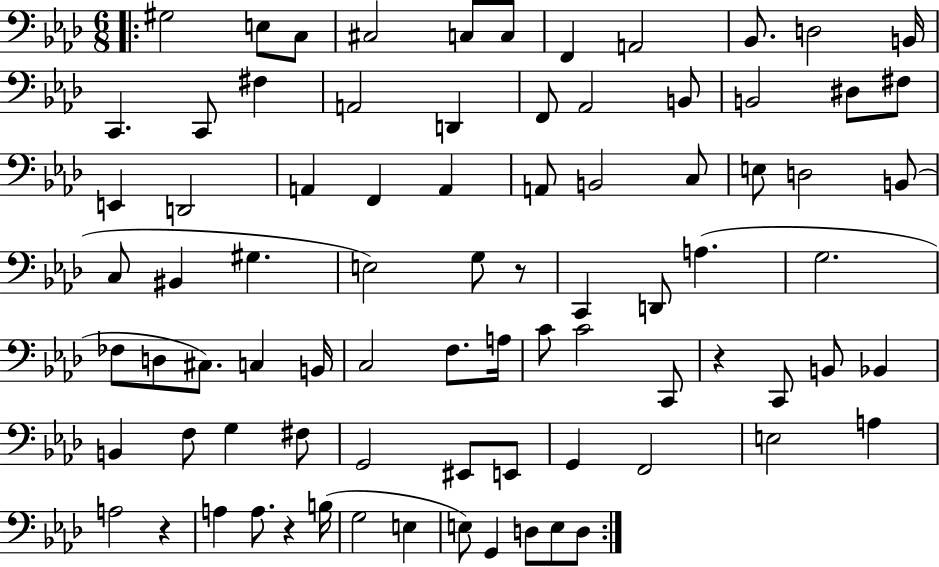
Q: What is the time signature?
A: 6/8